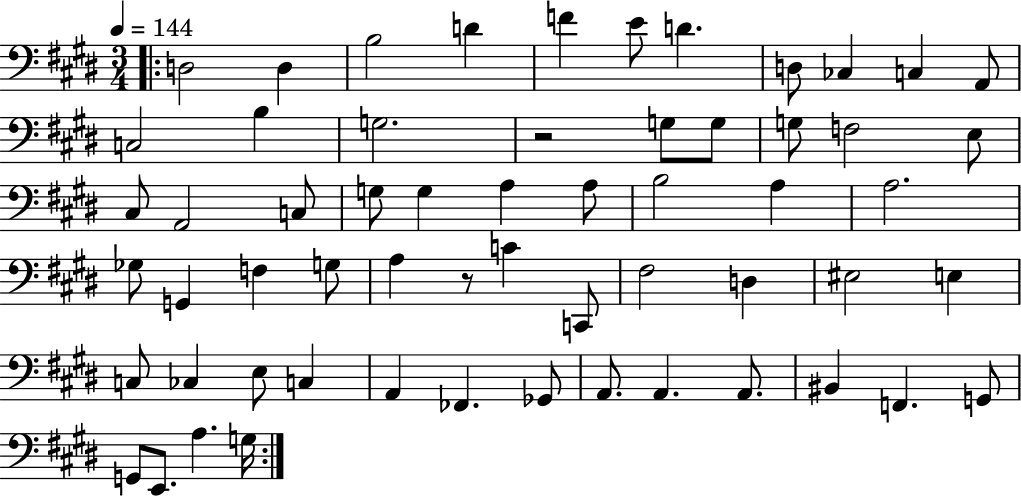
X:1
T:
M:3/4
L:1/8
Q:1/4=144
K:E clef=bass
|: =D,4 =D,2 | B,4 =D2 | =F2 E =D3 | =D, _C,2 =C,2 A,, |
=C,4 B,2 | =G,6 | z4 =G, =G, | =G, =F,4 E, |
C, A,,4 =C, | =G, =G,2 A,2 A, | B,4 A,2 | A,6 |
_G, =G,,2 =F,2 =G, | A,2 z =C2 =C,, | F,4 =D,2 | ^E,4 =E,2 |
=C, _C,2 E, =C,2 | A,,2 _F,,3 _G,, | A,,3/2 A,,3 A,,3/2 | ^B,,2 =F,,3 =G,, |
=G,, E,,3/2 A,3 =G,/2 :|